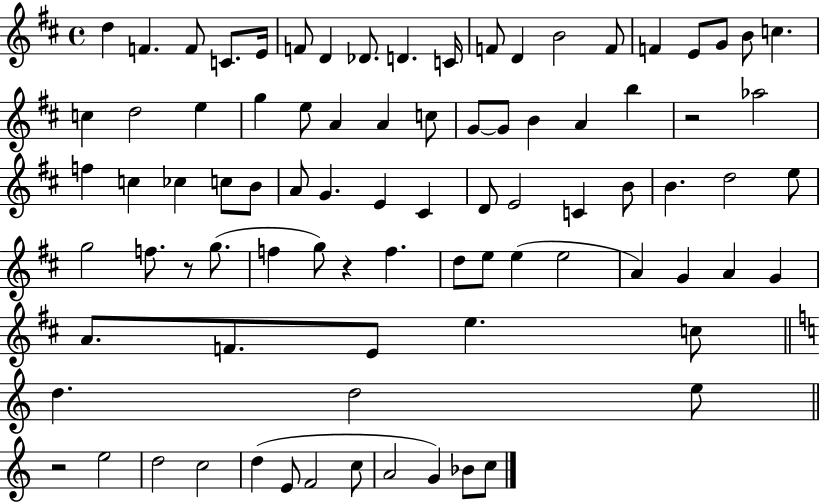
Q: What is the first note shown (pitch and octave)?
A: D5